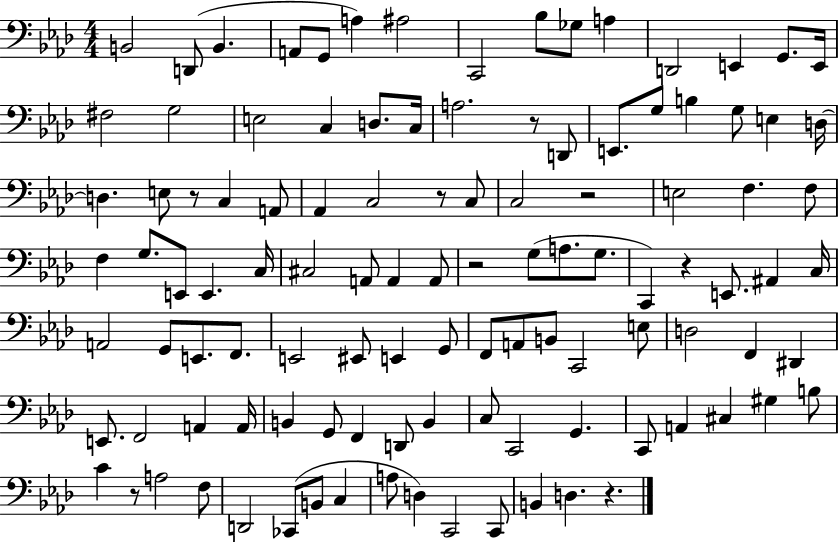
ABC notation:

X:1
T:
M:4/4
L:1/8
K:Ab clef=bass
=B,,4 (=D,, =B,,3 | =A,, G,, =A,2) ^A,4 | C,,4 B, _G, =A,2 | =D,,4 =E,,2 G,,3/2 =E,,/2 |
^F,4 G,4 | =E,4 C,2 =D,3/2 C,/2 | =A,6 z =D,, | =E,,3/2 G, =B,2 G, =E,2 =D,/2- |
=D,3 =E, z C,2 =A,, | A,,2 C,4 z C, | C,4 z4 | =E,4 F,3 F, |
F,2 G,3/2 =E,, =E,,3 C,/2 | ^C,4 =A,, =A,,2 =A,, | z4 (G, =A,3/2 G,3/2 | C,,2) z2 =E,,3/2 ^A,,2 C,/2 |
=A,,4 G,, =E,,3/2 F,,3/2 | =E,,4 ^E,, =E,,2 G,, | F,, =A,, =B,, C,,4 =E, | =D,4 F,,2 ^D,,2 |
=E,,3/2 F,,4 =A,,2 =A,,/2 | =B,,2 G,, F,,2 =D,, =B,,2 | C, C,,4 G,,3 | C,, =A,,2 ^C,2 ^G,2 =B, |
C2 z =A,4 F, | =D,,4 (_C,, =B,, =C,2 | =A, =D,2) C,,4 C,, | =B,,2 =D,3 z3 |]